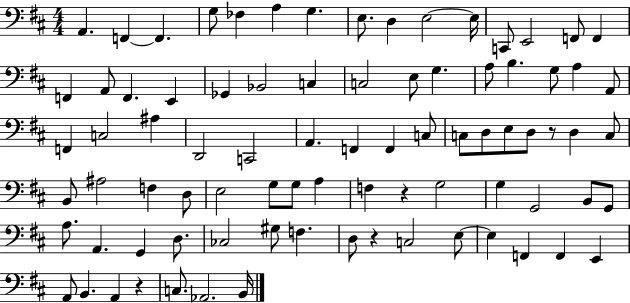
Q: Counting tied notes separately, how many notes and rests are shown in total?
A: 83